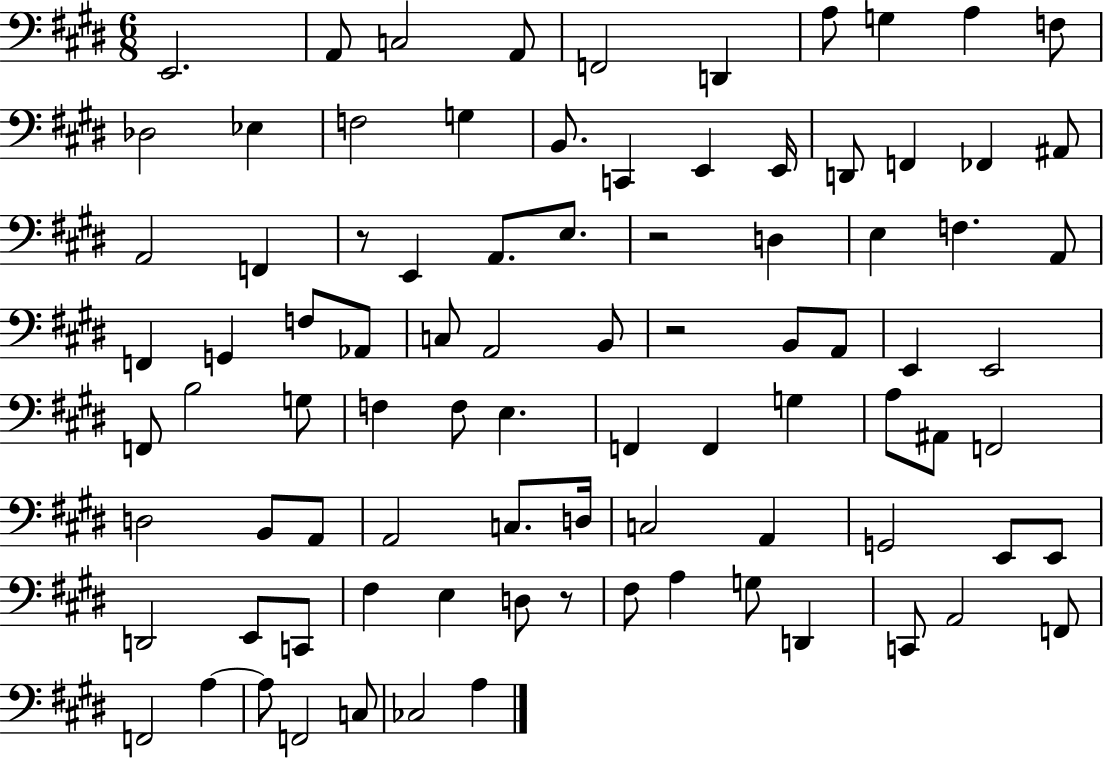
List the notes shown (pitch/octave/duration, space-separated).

E2/h. A2/e C3/h A2/e F2/h D2/q A3/e G3/q A3/q F3/e Db3/h Eb3/q F3/h G3/q B2/e. C2/q E2/q E2/s D2/e F2/q Fb2/q A#2/e A2/h F2/q R/e E2/q A2/e. E3/e. R/h D3/q E3/q F3/q. A2/e F2/q G2/q F3/e Ab2/e C3/e A2/h B2/e R/h B2/e A2/e E2/q E2/h F2/e B3/h G3/e F3/q F3/e E3/q. F2/q F2/q G3/q A3/e A#2/e F2/h D3/h B2/e A2/e A2/h C3/e. D3/s C3/h A2/q G2/h E2/e E2/e D2/h E2/e C2/e F#3/q E3/q D3/e R/e F#3/e A3/q G3/e D2/q C2/e A2/h F2/e F2/h A3/q A3/e F2/h C3/e Cb3/h A3/q